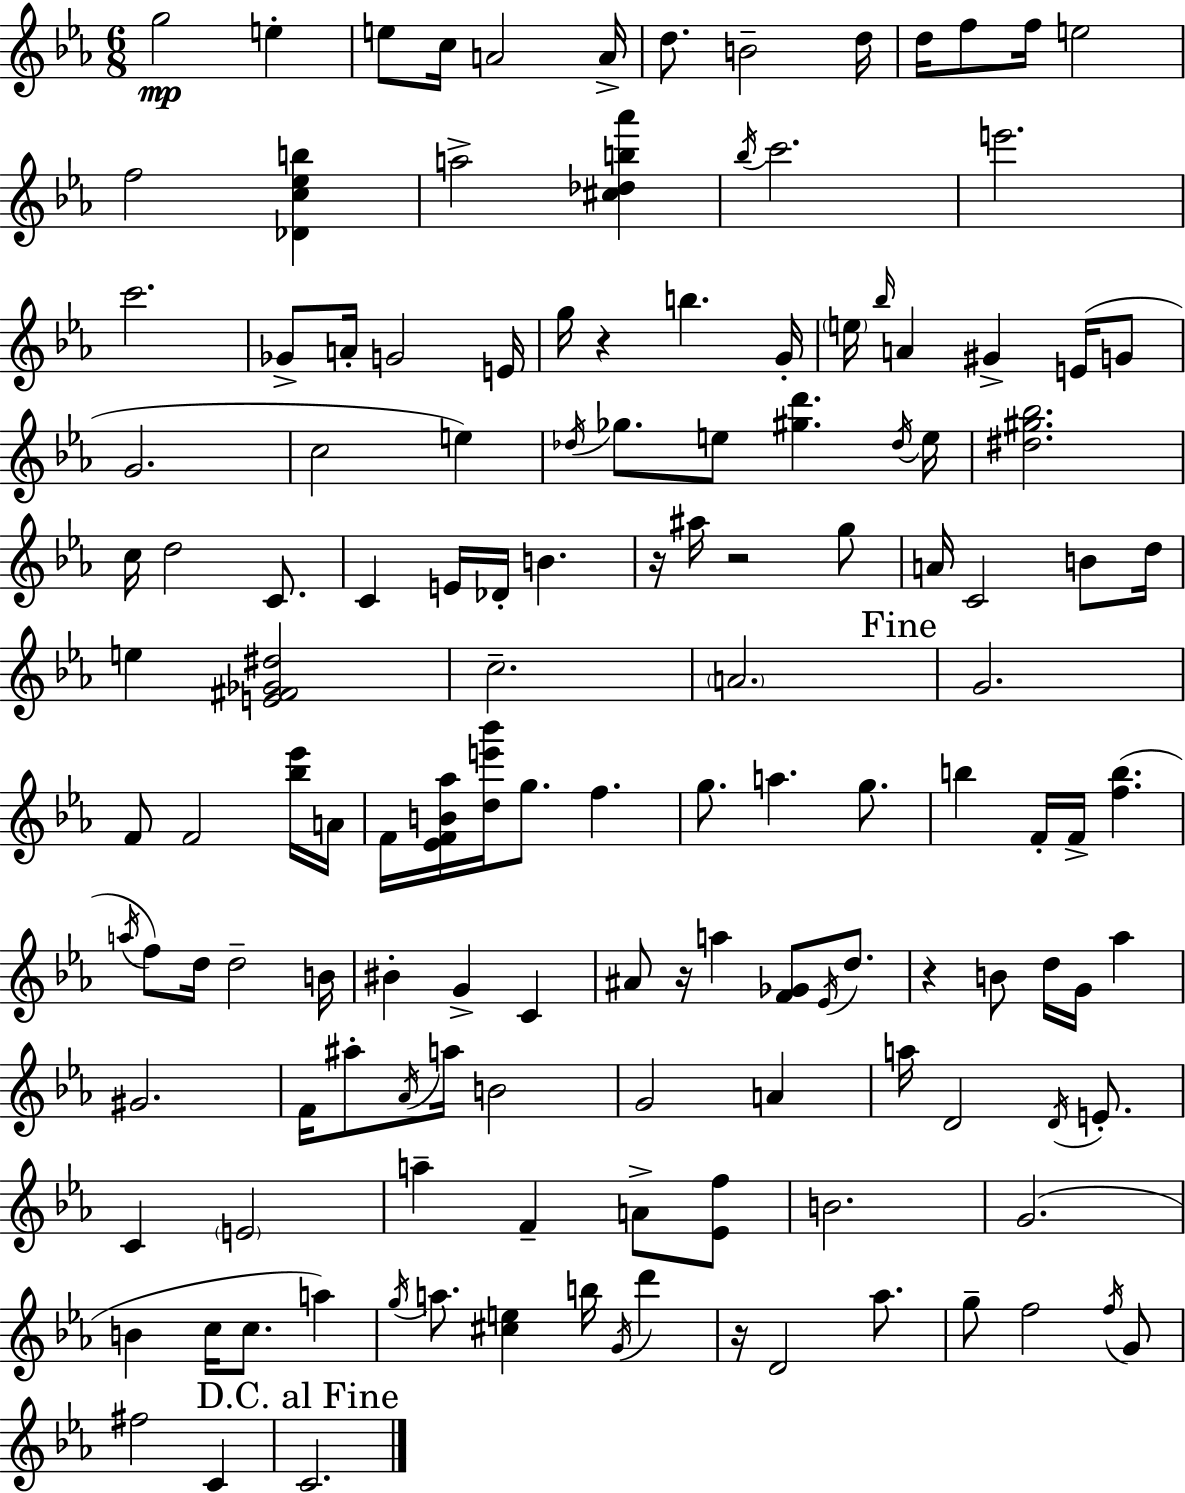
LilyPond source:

{
  \clef treble
  \numericTimeSignature
  \time 6/8
  \key c \minor
  g''2\mp e''4-. | e''8 c''16 a'2 a'16-> | d''8. b'2-- d''16 | d''16 f''8 f''16 e''2 | \break f''2 <des' c'' ees'' b''>4 | a''2-> <cis'' des'' b'' aes'''>4 | \acciaccatura { bes''16 } c'''2. | e'''2. | \break c'''2. | ges'8-> a'16-. g'2 e'16 | g''16 r4 b''4. g'16-. | \parenthesize e''16 \grace { bes''16 } a'4 gis'4-> e'16( g'8 | \break g'2. | c''2 e''4) | \acciaccatura { des''16 } ges''8. e''8 <gis'' d'''>4. \acciaccatura { des''16 } e''16 | <dis'' gis'' bes''>2. | \break c''16 d''2 c'8. | c'4 e'16 des'16-. b'4. | r16 ais''16 r2 g''8 | a'16 c'2 b'8 d''16 | \break e''4 <e' fis' ges' dis''>2 | c''2.-- | \parenthesize a'2. | \once \override Score.RehearsalMark.break-visibility = #begin-of-line-invisible \once \override Score.RehearsalMark.self-alignment-X = #RIGHT \mark "Fine" g'2. | \break f'8 f'2 <bes'' ees'''>16 a'16 | f'16 <ees' f' b' aes''>16 <d'' e''' bes'''>16 g''8. f''4. | g''8. a''4. g''8. | b''4 f'16-. f'16-> <f'' b''>4.( | \break \acciaccatura { a''16 } f''8) d''16 d''2-- b'16 | bis'4-. g'4-> c'4 | ais'8 r16 a''4 <f' ges'>8 \acciaccatura { ees'16 } d''8. | r4 b'8 d''16 g'16 aes''4 | \break gis'2. | f'16 ais''8-. \acciaccatura { aes'16 } a''16 b'2 | g'2 a'4 | a''16 d'2 \acciaccatura { d'16 } e'8.-. | \break c'4 \parenthesize e'2 | a''4-- f'4-- a'8-> <ees' f''>8 | b'2. | g'2.( | \break b'4 c''16 c''8. a''4) | \acciaccatura { g''16 } a''8. <cis'' e''>4 b''16 \acciaccatura { g'16 } d'''4 | r16 d'2 aes''8. | g''8-- f''2 \acciaccatura { f''16 } g'8 | \break fis''2 c'4 | c'2. | \once \override Score.RehearsalMark.break-visibility = #begin-of-line-invisible \once \override Score.RehearsalMark.self-alignment-X = #RIGHT \mark "D.C. al Fine" \bar "|."
}